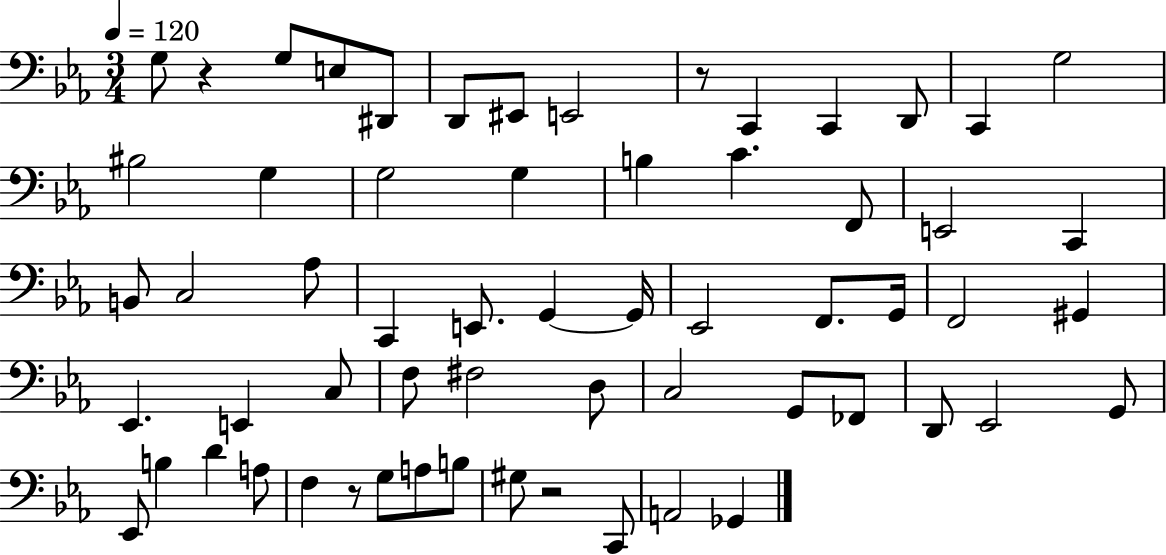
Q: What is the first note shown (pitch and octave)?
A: G3